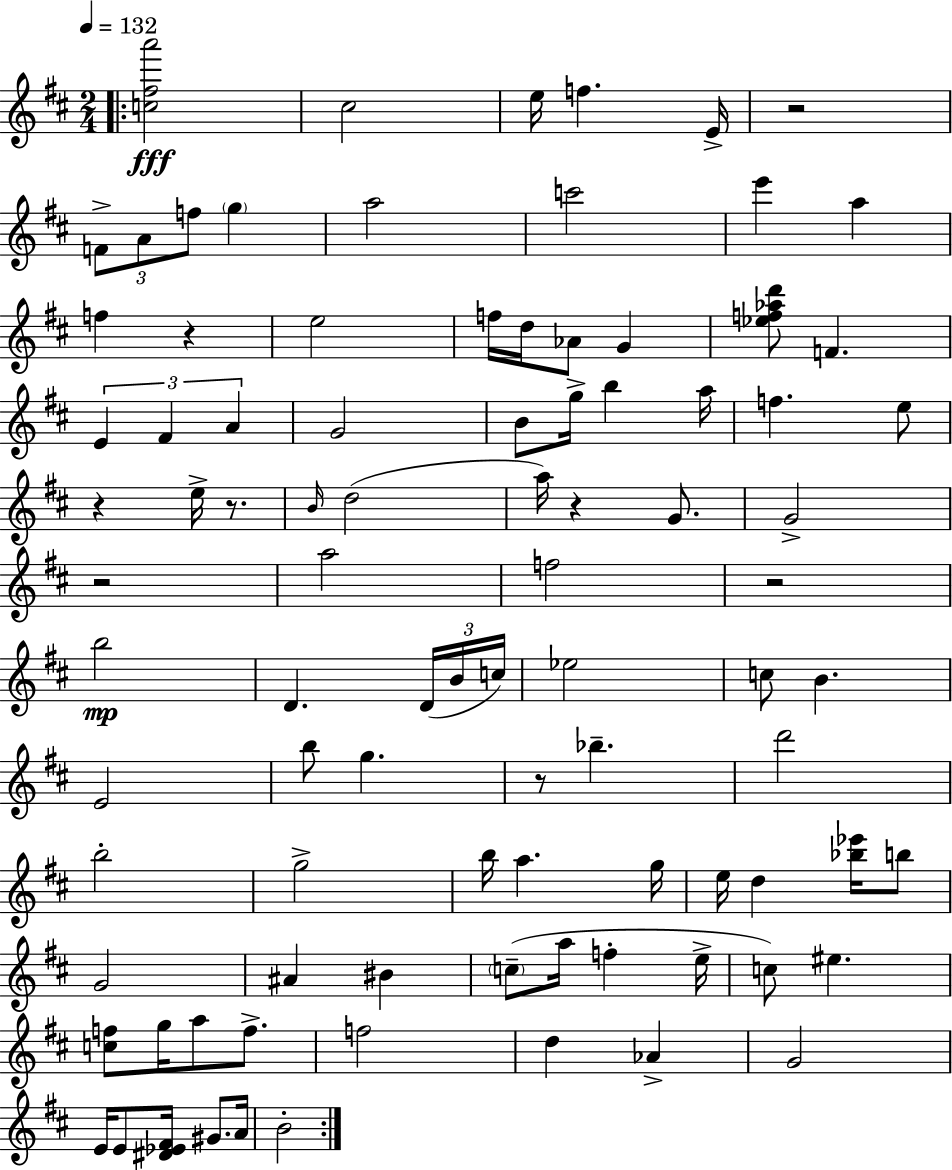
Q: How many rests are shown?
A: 8